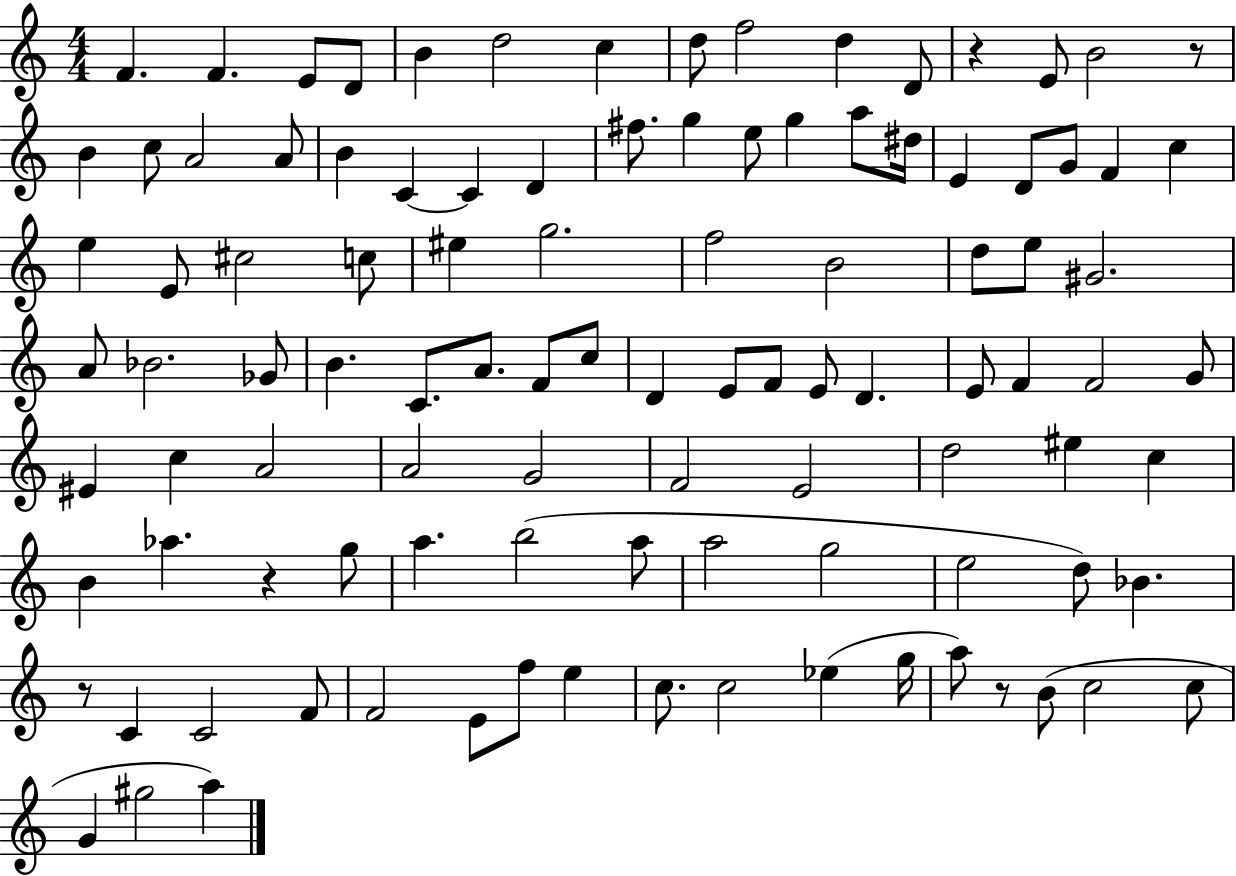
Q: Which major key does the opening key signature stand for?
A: C major